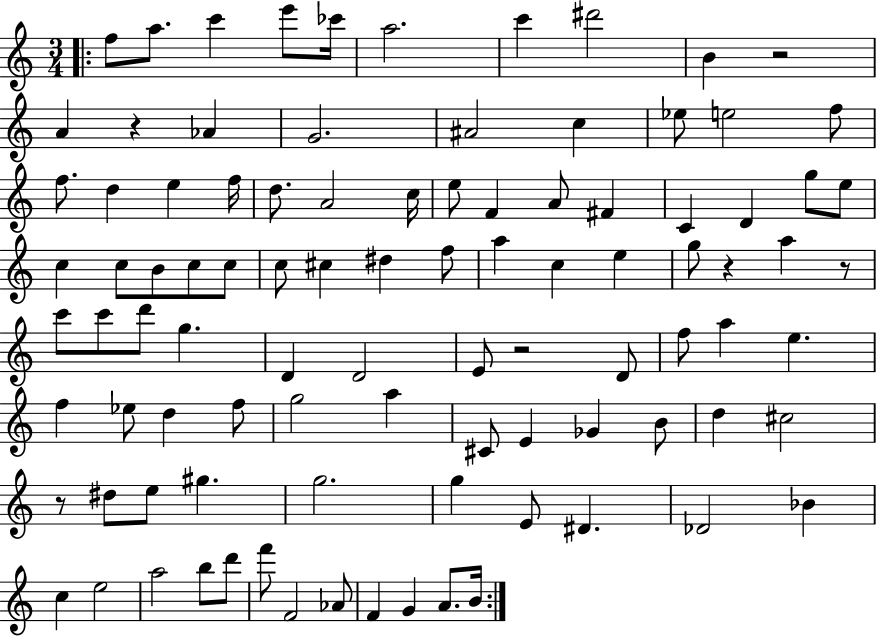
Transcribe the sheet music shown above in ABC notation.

X:1
T:
M:3/4
L:1/8
K:C
|: f a3/2 c'2 e' _c'/2 | a6 | c'2 ^d'4 | B2 z4 |
A2 z2 _A2 | G6 | ^A4 c2 | _e =e4 f |
f3/2 d2 e2 f/2 | d3/2 A4 c/2 | e F2 A ^F2 | C2 D2 g e |
c2 c B c c | c ^c2 ^d2 f | a2 c2 e2 | g z2 a2 z |
c' c' d' g3 | D2 D4 | E z4 D | f a2 e3 |
f2 _e d2 f | g4 a2 | ^C E2 _G2 B | d2 ^c4 |
z ^d e ^g3 | g6 | g2 E ^D3 | _D4 _B2 |
c2 e4 | a4 b d' | f' F4 _A | F2 G2 A3/2 B/2 :|